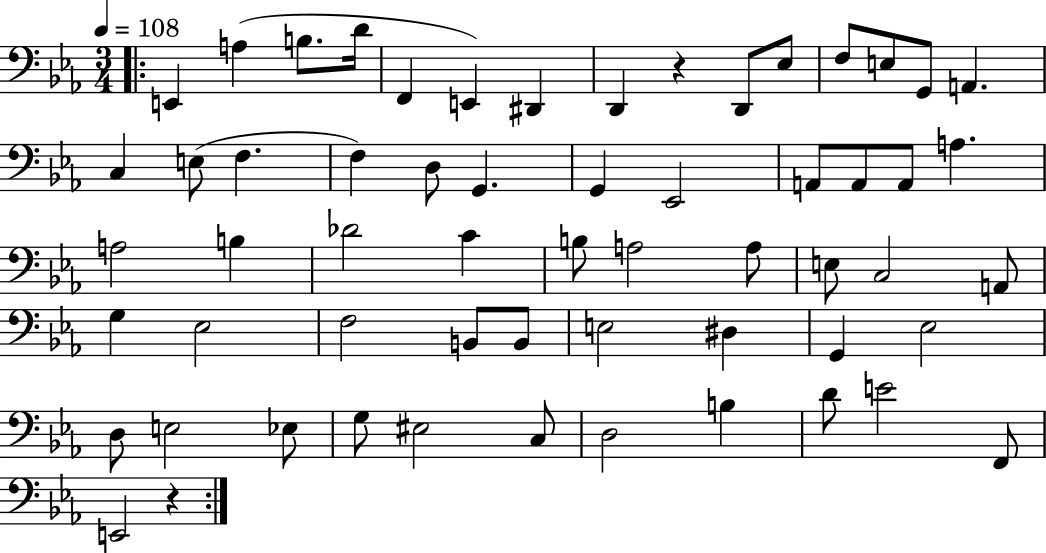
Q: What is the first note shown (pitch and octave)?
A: E2